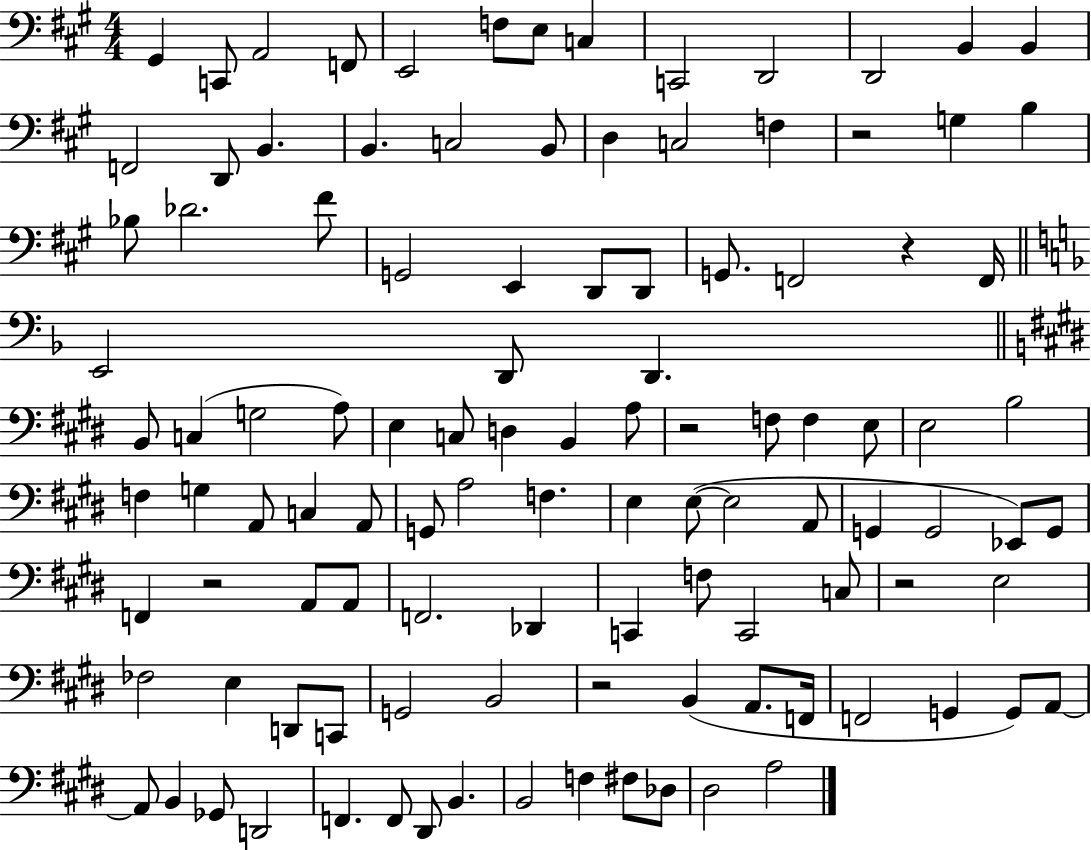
G#2/q C2/e A2/h F2/e E2/h F3/e E3/e C3/q C2/h D2/h D2/h B2/q B2/q F2/h D2/e B2/q. B2/q. C3/h B2/e D3/q C3/h F3/q R/h G3/q B3/q Bb3/e Db4/h. F#4/e G2/h E2/q D2/e D2/e G2/e. F2/h R/q F2/s E2/h D2/e D2/q. B2/e C3/q G3/h A3/e E3/q C3/e D3/q B2/q A3/e R/h F3/e F3/q E3/e E3/h B3/h F3/q G3/q A2/e C3/q A2/e G2/e A3/h F3/q. E3/q E3/e E3/h A2/e G2/q G2/h Eb2/e G2/e F2/q R/h A2/e A2/e F2/h. Db2/q C2/q F3/e C2/h C3/e R/h E3/h Fb3/h E3/q D2/e C2/e G2/h B2/h R/h B2/q A2/e. F2/s F2/h G2/q G2/e A2/e A2/e B2/q Gb2/e D2/h F2/q. F2/e D#2/e B2/q. B2/h F3/q F#3/e Db3/e D#3/h A3/h